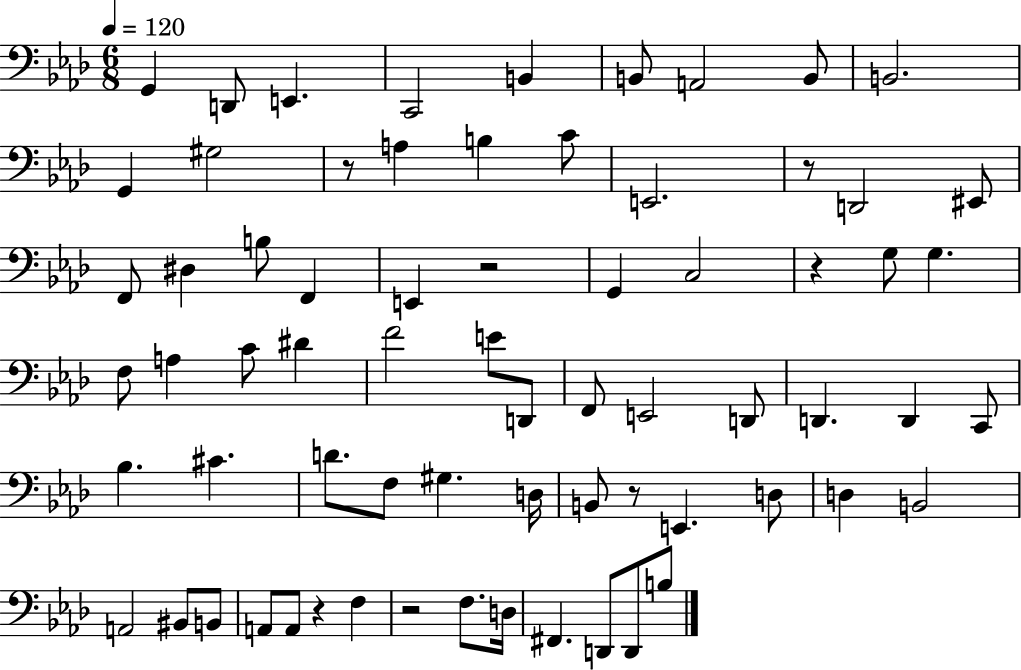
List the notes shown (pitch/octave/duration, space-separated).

G2/q D2/e E2/q. C2/h B2/q B2/e A2/h B2/e B2/h. G2/q G#3/h R/e A3/q B3/q C4/e E2/h. R/e D2/h E#2/e F2/e D#3/q B3/e F2/q E2/q R/h G2/q C3/h R/q G3/e G3/q. F3/e A3/q C4/e D#4/q F4/h E4/e D2/e F2/e E2/h D2/e D2/q. D2/q C2/e Bb3/q. C#4/q. D4/e. F3/e G#3/q. D3/s B2/e R/e E2/q. D3/e D3/q B2/h A2/h B#2/e B2/e A2/e A2/e R/q F3/q R/h F3/e. D3/s F#2/q. D2/e D2/e B3/e